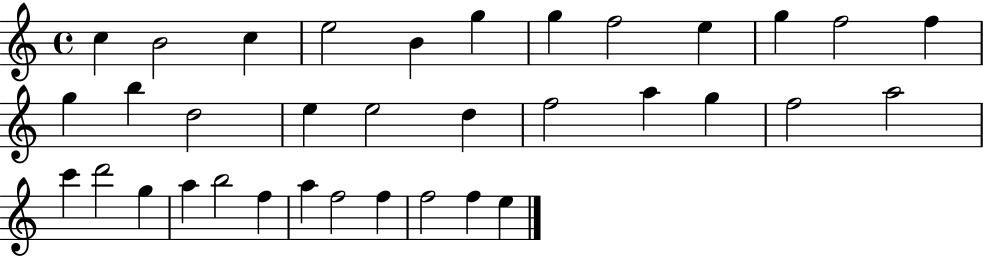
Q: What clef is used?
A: treble